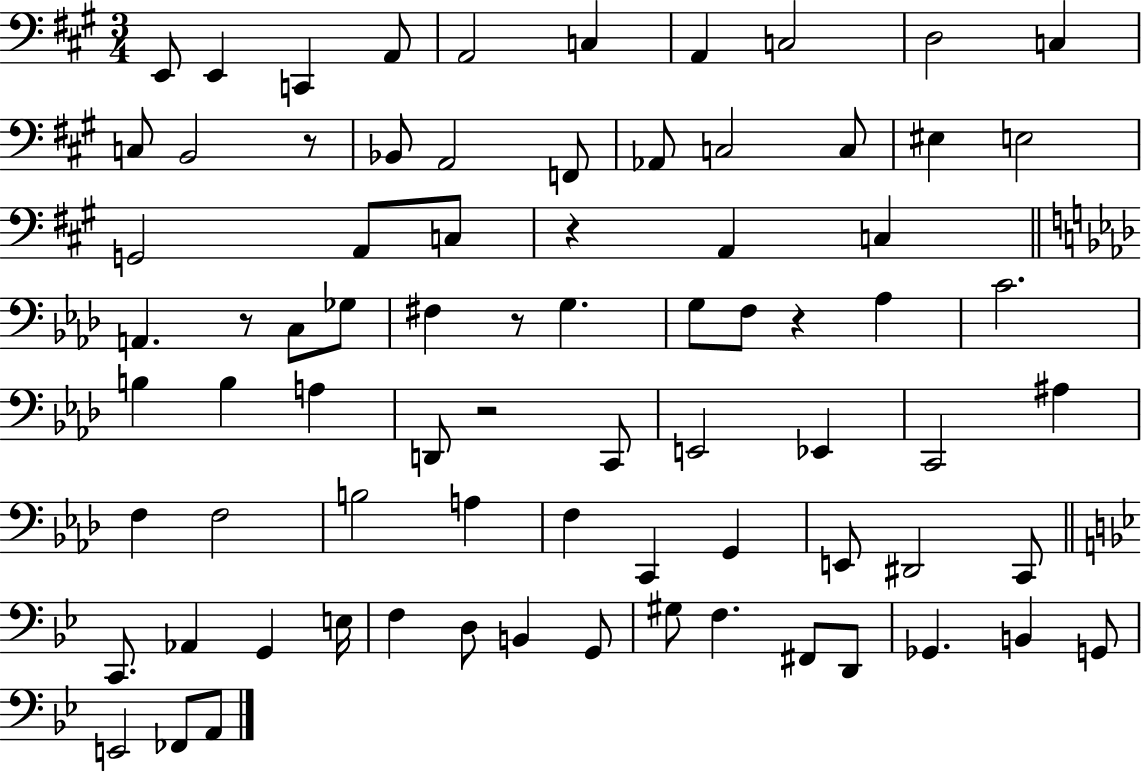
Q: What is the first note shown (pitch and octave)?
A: E2